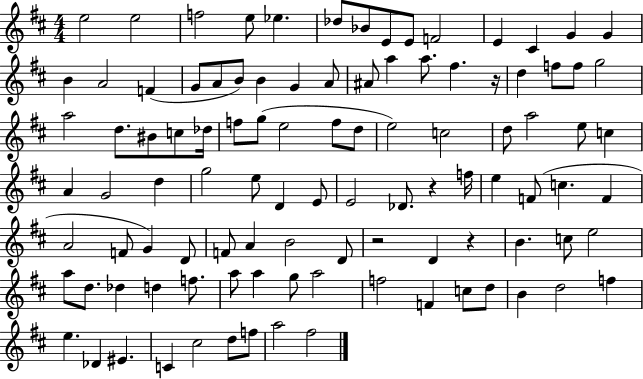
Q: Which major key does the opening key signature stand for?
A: D major